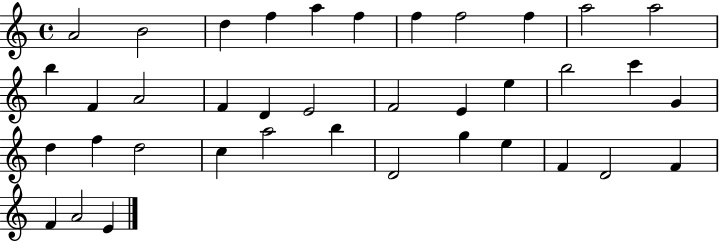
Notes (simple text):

A4/h B4/h D5/q F5/q A5/q F5/q F5/q F5/h F5/q A5/h A5/h B5/q F4/q A4/h F4/q D4/q E4/h F4/h E4/q E5/q B5/h C6/q G4/q D5/q F5/q D5/h C5/q A5/h B5/q D4/h G5/q E5/q F4/q D4/h F4/q F4/q A4/h E4/q